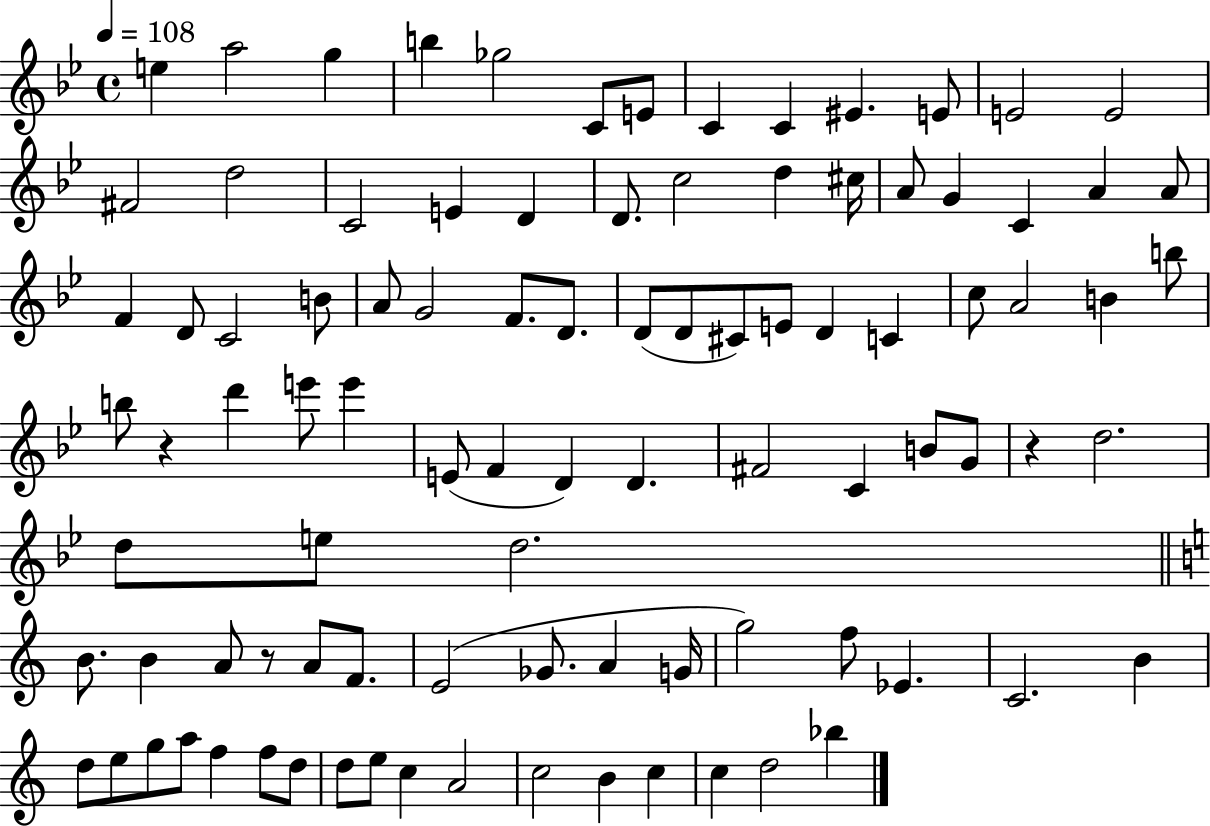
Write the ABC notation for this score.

X:1
T:
M:C
L:1/8
Q:1/4=108
K:Bb
=e2 a4 g2 | =b2 _g4 C =E | C2 C2 ^E3 =E | =E4 =E4 |
^F4 d4 | C4 =E2 D2 | D3/2 c4 d2 ^c/2 | A G2 C2 A2 A |
F2 D C4 =B | A G4 F3/2 D3/2 | (D D ^C) =E D2 =C2 | c A4 =B2 =b |
=b z2 d'2 =e' =e'2 | (=E F2 D2) D3 | ^F4 C2 =B G | z2 d6 |
d =e d6 ||
K:Am
B3/2 B2 A z A F3/2 | (E4 _G3/2 A2 =G/2 | g4) f _E3 | C6 B2 |
d e g a f2 f d | d e c2 A4 | c4 B2 c2 | c2 d4 _b2 |]